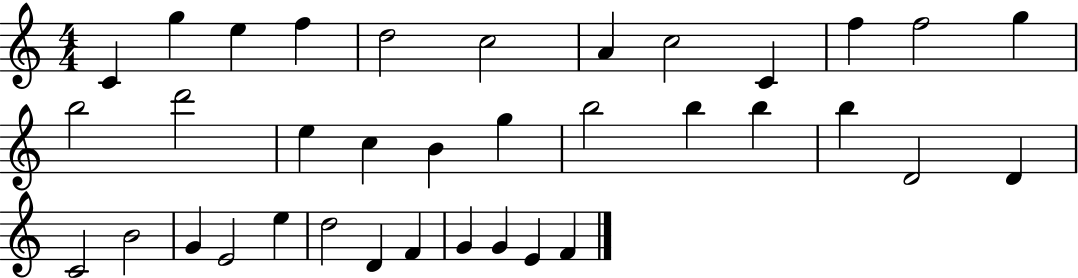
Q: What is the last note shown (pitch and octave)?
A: F4